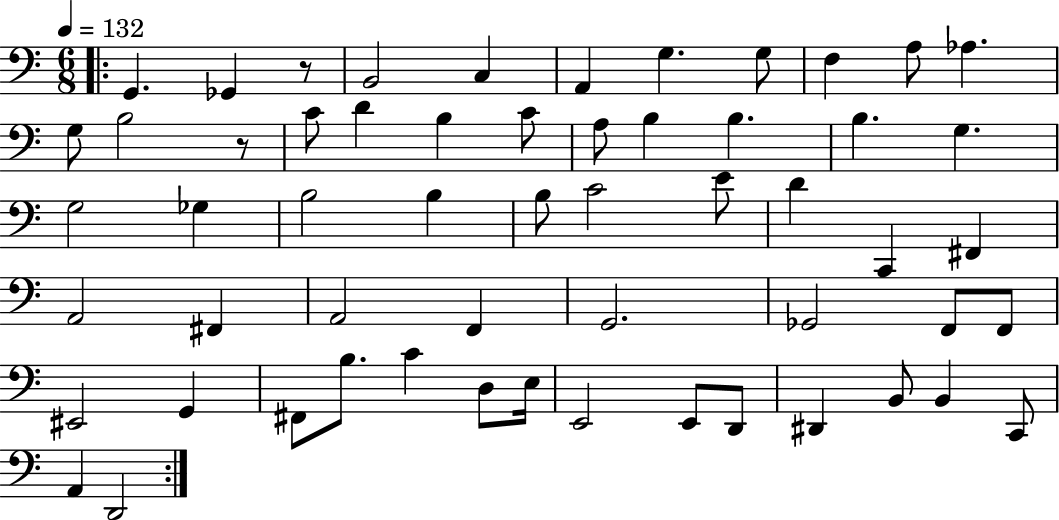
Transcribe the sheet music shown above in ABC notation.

X:1
T:
M:6/8
L:1/8
Q:1/4=132
K:C clef=bass
|: G,,3 _G,,2 z | B,,4 C,2 | A,,2 G,3 G, | F,2 A, _A,3 |
G, B,4 z | C D2 B,2 C | A, B,2 B,3 | B,3 G,3 |
G,4 _G,2 | B,4 B,2 | B, C4 E | D2 C,,2 ^F,,2 |
A,,4 ^F,,2 | A,,4 F,,2 | G,,6 | _G,,4 F,, F,, |
^E,,4 G,,2 | ^F,, B,3/2 C2 D, E,/2 | E,,4 E,, D,, | ^D,,2 B,, B,,2 C,, |
A,,2 D,,4 :|